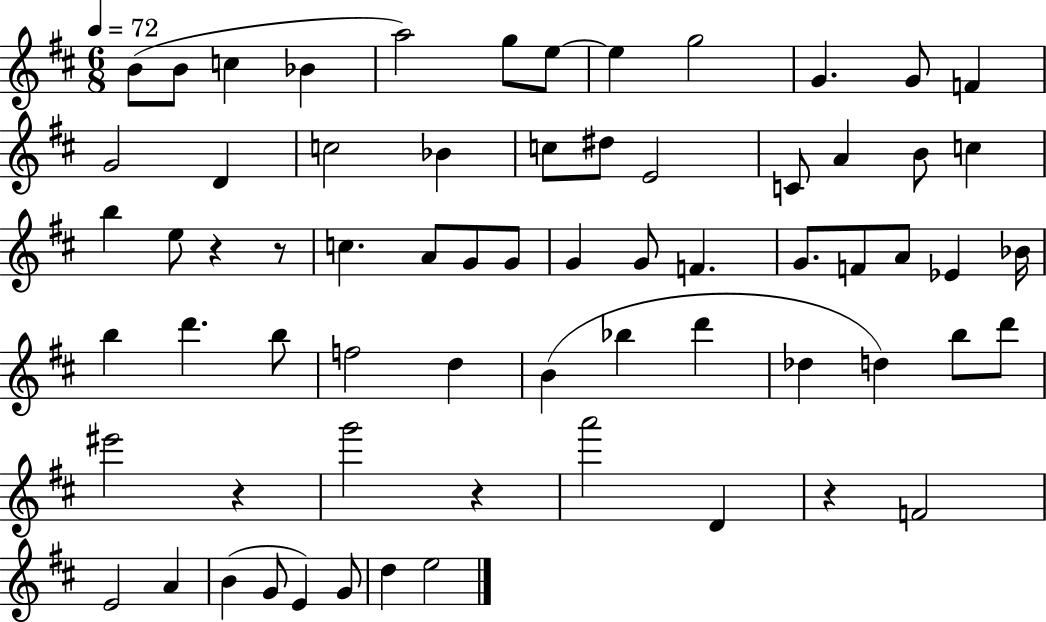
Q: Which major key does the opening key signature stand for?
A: D major